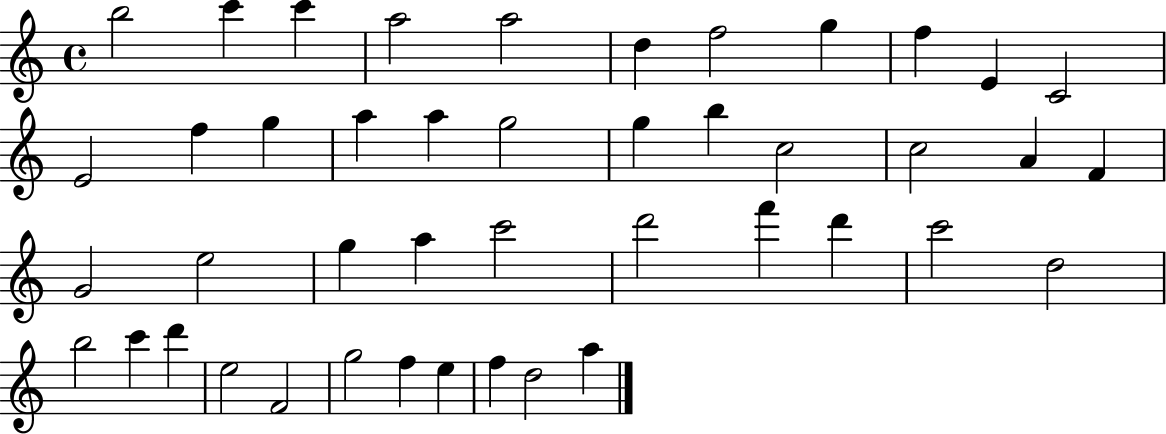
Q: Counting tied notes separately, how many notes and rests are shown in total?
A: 44